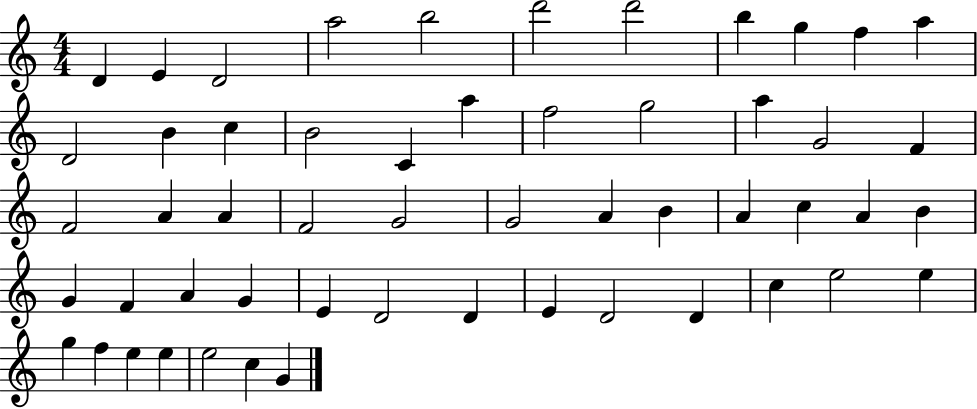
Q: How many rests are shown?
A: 0